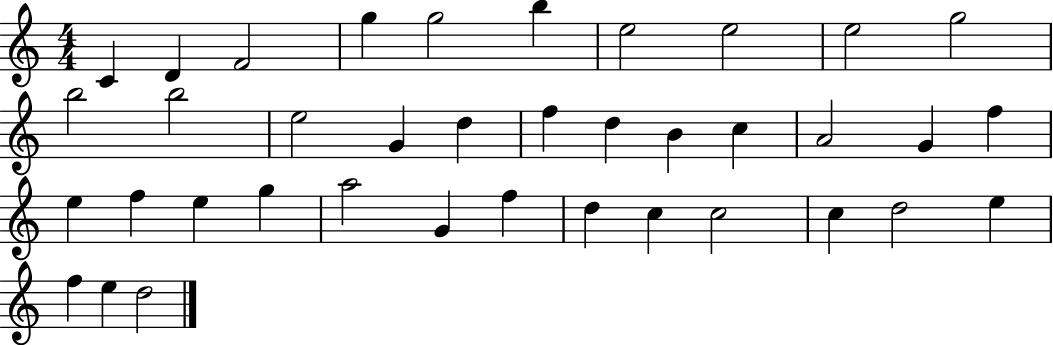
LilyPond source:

{
  \clef treble
  \numericTimeSignature
  \time 4/4
  \key c \major
  c'4 d'4 f'2 | g''4 g''2 b''4 | e''2 e''2 | e''2 g''2 | \break b''2 b''2 | e''2 g'4 d''4 | f''4 d''4 b'4 c''4 | a'2 g'4 f''4 | \break e''4 f''4 e''4 g''4 | a''2 g'4 f''4 | d''4 c''4 c''2 | c''4 d''2 e''4 | \break f''4 e''4 d''2 | \bar "|."
}